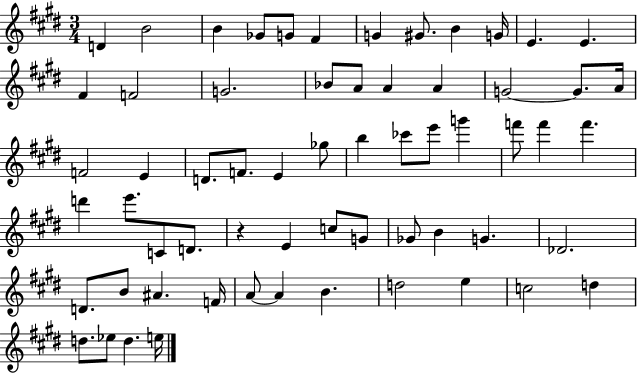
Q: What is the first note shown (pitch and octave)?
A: D4